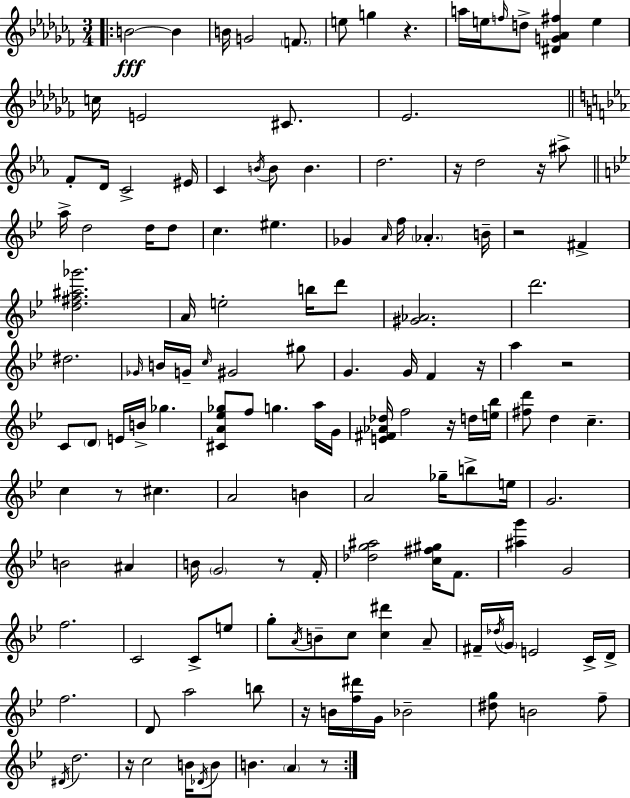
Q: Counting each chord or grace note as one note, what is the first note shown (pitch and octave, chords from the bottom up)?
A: B4